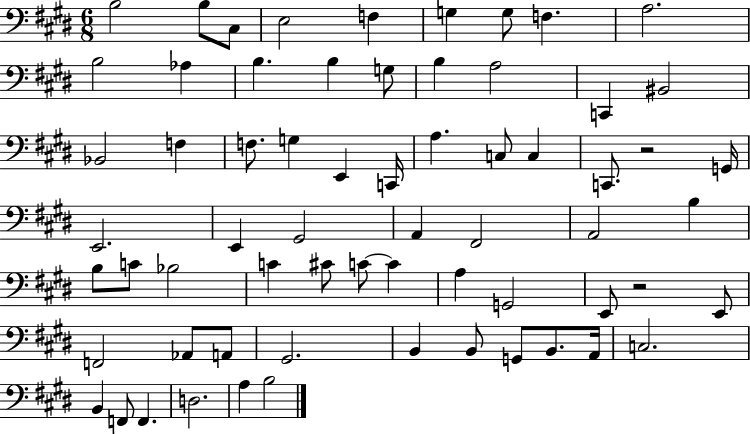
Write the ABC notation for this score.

X:1
T:
M:6/8
L:1/8
K:E clef=bass
B,4 B, C, | E,4 =F,2 | =G,2 =G, =F,3 | A,6 |
B,4 _A,2 | B,3 B,2 =G, | B,2 A,4 | =C,,2 ^B,,4 |
_B,,4 =F,2 | =F,3/2 =G,2 E,,2 =C,,/2 | A,3 =C, =C,2 | =C,,3/2 z4 =G,,/2 |
E,,6 | E,,2 G,,4 | A,,2 F,,4 | A,,4 B,2 |
B, =C _B,4 | =C2 ^C =C- =C2 | A,2 =G,,4 | E,, z4 E,, |
=F,,4 _A,, =A,, | G,,6 | B,,2 B,, =G,, B,,3/2 A,,/2 | =C,6 |
B,,2 =F,, =F,,3 | =D,6 | A,2 B,4 |]